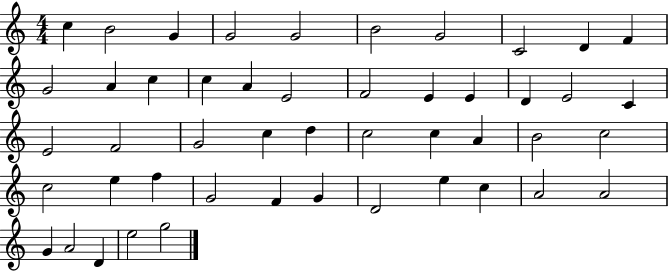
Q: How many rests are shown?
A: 0